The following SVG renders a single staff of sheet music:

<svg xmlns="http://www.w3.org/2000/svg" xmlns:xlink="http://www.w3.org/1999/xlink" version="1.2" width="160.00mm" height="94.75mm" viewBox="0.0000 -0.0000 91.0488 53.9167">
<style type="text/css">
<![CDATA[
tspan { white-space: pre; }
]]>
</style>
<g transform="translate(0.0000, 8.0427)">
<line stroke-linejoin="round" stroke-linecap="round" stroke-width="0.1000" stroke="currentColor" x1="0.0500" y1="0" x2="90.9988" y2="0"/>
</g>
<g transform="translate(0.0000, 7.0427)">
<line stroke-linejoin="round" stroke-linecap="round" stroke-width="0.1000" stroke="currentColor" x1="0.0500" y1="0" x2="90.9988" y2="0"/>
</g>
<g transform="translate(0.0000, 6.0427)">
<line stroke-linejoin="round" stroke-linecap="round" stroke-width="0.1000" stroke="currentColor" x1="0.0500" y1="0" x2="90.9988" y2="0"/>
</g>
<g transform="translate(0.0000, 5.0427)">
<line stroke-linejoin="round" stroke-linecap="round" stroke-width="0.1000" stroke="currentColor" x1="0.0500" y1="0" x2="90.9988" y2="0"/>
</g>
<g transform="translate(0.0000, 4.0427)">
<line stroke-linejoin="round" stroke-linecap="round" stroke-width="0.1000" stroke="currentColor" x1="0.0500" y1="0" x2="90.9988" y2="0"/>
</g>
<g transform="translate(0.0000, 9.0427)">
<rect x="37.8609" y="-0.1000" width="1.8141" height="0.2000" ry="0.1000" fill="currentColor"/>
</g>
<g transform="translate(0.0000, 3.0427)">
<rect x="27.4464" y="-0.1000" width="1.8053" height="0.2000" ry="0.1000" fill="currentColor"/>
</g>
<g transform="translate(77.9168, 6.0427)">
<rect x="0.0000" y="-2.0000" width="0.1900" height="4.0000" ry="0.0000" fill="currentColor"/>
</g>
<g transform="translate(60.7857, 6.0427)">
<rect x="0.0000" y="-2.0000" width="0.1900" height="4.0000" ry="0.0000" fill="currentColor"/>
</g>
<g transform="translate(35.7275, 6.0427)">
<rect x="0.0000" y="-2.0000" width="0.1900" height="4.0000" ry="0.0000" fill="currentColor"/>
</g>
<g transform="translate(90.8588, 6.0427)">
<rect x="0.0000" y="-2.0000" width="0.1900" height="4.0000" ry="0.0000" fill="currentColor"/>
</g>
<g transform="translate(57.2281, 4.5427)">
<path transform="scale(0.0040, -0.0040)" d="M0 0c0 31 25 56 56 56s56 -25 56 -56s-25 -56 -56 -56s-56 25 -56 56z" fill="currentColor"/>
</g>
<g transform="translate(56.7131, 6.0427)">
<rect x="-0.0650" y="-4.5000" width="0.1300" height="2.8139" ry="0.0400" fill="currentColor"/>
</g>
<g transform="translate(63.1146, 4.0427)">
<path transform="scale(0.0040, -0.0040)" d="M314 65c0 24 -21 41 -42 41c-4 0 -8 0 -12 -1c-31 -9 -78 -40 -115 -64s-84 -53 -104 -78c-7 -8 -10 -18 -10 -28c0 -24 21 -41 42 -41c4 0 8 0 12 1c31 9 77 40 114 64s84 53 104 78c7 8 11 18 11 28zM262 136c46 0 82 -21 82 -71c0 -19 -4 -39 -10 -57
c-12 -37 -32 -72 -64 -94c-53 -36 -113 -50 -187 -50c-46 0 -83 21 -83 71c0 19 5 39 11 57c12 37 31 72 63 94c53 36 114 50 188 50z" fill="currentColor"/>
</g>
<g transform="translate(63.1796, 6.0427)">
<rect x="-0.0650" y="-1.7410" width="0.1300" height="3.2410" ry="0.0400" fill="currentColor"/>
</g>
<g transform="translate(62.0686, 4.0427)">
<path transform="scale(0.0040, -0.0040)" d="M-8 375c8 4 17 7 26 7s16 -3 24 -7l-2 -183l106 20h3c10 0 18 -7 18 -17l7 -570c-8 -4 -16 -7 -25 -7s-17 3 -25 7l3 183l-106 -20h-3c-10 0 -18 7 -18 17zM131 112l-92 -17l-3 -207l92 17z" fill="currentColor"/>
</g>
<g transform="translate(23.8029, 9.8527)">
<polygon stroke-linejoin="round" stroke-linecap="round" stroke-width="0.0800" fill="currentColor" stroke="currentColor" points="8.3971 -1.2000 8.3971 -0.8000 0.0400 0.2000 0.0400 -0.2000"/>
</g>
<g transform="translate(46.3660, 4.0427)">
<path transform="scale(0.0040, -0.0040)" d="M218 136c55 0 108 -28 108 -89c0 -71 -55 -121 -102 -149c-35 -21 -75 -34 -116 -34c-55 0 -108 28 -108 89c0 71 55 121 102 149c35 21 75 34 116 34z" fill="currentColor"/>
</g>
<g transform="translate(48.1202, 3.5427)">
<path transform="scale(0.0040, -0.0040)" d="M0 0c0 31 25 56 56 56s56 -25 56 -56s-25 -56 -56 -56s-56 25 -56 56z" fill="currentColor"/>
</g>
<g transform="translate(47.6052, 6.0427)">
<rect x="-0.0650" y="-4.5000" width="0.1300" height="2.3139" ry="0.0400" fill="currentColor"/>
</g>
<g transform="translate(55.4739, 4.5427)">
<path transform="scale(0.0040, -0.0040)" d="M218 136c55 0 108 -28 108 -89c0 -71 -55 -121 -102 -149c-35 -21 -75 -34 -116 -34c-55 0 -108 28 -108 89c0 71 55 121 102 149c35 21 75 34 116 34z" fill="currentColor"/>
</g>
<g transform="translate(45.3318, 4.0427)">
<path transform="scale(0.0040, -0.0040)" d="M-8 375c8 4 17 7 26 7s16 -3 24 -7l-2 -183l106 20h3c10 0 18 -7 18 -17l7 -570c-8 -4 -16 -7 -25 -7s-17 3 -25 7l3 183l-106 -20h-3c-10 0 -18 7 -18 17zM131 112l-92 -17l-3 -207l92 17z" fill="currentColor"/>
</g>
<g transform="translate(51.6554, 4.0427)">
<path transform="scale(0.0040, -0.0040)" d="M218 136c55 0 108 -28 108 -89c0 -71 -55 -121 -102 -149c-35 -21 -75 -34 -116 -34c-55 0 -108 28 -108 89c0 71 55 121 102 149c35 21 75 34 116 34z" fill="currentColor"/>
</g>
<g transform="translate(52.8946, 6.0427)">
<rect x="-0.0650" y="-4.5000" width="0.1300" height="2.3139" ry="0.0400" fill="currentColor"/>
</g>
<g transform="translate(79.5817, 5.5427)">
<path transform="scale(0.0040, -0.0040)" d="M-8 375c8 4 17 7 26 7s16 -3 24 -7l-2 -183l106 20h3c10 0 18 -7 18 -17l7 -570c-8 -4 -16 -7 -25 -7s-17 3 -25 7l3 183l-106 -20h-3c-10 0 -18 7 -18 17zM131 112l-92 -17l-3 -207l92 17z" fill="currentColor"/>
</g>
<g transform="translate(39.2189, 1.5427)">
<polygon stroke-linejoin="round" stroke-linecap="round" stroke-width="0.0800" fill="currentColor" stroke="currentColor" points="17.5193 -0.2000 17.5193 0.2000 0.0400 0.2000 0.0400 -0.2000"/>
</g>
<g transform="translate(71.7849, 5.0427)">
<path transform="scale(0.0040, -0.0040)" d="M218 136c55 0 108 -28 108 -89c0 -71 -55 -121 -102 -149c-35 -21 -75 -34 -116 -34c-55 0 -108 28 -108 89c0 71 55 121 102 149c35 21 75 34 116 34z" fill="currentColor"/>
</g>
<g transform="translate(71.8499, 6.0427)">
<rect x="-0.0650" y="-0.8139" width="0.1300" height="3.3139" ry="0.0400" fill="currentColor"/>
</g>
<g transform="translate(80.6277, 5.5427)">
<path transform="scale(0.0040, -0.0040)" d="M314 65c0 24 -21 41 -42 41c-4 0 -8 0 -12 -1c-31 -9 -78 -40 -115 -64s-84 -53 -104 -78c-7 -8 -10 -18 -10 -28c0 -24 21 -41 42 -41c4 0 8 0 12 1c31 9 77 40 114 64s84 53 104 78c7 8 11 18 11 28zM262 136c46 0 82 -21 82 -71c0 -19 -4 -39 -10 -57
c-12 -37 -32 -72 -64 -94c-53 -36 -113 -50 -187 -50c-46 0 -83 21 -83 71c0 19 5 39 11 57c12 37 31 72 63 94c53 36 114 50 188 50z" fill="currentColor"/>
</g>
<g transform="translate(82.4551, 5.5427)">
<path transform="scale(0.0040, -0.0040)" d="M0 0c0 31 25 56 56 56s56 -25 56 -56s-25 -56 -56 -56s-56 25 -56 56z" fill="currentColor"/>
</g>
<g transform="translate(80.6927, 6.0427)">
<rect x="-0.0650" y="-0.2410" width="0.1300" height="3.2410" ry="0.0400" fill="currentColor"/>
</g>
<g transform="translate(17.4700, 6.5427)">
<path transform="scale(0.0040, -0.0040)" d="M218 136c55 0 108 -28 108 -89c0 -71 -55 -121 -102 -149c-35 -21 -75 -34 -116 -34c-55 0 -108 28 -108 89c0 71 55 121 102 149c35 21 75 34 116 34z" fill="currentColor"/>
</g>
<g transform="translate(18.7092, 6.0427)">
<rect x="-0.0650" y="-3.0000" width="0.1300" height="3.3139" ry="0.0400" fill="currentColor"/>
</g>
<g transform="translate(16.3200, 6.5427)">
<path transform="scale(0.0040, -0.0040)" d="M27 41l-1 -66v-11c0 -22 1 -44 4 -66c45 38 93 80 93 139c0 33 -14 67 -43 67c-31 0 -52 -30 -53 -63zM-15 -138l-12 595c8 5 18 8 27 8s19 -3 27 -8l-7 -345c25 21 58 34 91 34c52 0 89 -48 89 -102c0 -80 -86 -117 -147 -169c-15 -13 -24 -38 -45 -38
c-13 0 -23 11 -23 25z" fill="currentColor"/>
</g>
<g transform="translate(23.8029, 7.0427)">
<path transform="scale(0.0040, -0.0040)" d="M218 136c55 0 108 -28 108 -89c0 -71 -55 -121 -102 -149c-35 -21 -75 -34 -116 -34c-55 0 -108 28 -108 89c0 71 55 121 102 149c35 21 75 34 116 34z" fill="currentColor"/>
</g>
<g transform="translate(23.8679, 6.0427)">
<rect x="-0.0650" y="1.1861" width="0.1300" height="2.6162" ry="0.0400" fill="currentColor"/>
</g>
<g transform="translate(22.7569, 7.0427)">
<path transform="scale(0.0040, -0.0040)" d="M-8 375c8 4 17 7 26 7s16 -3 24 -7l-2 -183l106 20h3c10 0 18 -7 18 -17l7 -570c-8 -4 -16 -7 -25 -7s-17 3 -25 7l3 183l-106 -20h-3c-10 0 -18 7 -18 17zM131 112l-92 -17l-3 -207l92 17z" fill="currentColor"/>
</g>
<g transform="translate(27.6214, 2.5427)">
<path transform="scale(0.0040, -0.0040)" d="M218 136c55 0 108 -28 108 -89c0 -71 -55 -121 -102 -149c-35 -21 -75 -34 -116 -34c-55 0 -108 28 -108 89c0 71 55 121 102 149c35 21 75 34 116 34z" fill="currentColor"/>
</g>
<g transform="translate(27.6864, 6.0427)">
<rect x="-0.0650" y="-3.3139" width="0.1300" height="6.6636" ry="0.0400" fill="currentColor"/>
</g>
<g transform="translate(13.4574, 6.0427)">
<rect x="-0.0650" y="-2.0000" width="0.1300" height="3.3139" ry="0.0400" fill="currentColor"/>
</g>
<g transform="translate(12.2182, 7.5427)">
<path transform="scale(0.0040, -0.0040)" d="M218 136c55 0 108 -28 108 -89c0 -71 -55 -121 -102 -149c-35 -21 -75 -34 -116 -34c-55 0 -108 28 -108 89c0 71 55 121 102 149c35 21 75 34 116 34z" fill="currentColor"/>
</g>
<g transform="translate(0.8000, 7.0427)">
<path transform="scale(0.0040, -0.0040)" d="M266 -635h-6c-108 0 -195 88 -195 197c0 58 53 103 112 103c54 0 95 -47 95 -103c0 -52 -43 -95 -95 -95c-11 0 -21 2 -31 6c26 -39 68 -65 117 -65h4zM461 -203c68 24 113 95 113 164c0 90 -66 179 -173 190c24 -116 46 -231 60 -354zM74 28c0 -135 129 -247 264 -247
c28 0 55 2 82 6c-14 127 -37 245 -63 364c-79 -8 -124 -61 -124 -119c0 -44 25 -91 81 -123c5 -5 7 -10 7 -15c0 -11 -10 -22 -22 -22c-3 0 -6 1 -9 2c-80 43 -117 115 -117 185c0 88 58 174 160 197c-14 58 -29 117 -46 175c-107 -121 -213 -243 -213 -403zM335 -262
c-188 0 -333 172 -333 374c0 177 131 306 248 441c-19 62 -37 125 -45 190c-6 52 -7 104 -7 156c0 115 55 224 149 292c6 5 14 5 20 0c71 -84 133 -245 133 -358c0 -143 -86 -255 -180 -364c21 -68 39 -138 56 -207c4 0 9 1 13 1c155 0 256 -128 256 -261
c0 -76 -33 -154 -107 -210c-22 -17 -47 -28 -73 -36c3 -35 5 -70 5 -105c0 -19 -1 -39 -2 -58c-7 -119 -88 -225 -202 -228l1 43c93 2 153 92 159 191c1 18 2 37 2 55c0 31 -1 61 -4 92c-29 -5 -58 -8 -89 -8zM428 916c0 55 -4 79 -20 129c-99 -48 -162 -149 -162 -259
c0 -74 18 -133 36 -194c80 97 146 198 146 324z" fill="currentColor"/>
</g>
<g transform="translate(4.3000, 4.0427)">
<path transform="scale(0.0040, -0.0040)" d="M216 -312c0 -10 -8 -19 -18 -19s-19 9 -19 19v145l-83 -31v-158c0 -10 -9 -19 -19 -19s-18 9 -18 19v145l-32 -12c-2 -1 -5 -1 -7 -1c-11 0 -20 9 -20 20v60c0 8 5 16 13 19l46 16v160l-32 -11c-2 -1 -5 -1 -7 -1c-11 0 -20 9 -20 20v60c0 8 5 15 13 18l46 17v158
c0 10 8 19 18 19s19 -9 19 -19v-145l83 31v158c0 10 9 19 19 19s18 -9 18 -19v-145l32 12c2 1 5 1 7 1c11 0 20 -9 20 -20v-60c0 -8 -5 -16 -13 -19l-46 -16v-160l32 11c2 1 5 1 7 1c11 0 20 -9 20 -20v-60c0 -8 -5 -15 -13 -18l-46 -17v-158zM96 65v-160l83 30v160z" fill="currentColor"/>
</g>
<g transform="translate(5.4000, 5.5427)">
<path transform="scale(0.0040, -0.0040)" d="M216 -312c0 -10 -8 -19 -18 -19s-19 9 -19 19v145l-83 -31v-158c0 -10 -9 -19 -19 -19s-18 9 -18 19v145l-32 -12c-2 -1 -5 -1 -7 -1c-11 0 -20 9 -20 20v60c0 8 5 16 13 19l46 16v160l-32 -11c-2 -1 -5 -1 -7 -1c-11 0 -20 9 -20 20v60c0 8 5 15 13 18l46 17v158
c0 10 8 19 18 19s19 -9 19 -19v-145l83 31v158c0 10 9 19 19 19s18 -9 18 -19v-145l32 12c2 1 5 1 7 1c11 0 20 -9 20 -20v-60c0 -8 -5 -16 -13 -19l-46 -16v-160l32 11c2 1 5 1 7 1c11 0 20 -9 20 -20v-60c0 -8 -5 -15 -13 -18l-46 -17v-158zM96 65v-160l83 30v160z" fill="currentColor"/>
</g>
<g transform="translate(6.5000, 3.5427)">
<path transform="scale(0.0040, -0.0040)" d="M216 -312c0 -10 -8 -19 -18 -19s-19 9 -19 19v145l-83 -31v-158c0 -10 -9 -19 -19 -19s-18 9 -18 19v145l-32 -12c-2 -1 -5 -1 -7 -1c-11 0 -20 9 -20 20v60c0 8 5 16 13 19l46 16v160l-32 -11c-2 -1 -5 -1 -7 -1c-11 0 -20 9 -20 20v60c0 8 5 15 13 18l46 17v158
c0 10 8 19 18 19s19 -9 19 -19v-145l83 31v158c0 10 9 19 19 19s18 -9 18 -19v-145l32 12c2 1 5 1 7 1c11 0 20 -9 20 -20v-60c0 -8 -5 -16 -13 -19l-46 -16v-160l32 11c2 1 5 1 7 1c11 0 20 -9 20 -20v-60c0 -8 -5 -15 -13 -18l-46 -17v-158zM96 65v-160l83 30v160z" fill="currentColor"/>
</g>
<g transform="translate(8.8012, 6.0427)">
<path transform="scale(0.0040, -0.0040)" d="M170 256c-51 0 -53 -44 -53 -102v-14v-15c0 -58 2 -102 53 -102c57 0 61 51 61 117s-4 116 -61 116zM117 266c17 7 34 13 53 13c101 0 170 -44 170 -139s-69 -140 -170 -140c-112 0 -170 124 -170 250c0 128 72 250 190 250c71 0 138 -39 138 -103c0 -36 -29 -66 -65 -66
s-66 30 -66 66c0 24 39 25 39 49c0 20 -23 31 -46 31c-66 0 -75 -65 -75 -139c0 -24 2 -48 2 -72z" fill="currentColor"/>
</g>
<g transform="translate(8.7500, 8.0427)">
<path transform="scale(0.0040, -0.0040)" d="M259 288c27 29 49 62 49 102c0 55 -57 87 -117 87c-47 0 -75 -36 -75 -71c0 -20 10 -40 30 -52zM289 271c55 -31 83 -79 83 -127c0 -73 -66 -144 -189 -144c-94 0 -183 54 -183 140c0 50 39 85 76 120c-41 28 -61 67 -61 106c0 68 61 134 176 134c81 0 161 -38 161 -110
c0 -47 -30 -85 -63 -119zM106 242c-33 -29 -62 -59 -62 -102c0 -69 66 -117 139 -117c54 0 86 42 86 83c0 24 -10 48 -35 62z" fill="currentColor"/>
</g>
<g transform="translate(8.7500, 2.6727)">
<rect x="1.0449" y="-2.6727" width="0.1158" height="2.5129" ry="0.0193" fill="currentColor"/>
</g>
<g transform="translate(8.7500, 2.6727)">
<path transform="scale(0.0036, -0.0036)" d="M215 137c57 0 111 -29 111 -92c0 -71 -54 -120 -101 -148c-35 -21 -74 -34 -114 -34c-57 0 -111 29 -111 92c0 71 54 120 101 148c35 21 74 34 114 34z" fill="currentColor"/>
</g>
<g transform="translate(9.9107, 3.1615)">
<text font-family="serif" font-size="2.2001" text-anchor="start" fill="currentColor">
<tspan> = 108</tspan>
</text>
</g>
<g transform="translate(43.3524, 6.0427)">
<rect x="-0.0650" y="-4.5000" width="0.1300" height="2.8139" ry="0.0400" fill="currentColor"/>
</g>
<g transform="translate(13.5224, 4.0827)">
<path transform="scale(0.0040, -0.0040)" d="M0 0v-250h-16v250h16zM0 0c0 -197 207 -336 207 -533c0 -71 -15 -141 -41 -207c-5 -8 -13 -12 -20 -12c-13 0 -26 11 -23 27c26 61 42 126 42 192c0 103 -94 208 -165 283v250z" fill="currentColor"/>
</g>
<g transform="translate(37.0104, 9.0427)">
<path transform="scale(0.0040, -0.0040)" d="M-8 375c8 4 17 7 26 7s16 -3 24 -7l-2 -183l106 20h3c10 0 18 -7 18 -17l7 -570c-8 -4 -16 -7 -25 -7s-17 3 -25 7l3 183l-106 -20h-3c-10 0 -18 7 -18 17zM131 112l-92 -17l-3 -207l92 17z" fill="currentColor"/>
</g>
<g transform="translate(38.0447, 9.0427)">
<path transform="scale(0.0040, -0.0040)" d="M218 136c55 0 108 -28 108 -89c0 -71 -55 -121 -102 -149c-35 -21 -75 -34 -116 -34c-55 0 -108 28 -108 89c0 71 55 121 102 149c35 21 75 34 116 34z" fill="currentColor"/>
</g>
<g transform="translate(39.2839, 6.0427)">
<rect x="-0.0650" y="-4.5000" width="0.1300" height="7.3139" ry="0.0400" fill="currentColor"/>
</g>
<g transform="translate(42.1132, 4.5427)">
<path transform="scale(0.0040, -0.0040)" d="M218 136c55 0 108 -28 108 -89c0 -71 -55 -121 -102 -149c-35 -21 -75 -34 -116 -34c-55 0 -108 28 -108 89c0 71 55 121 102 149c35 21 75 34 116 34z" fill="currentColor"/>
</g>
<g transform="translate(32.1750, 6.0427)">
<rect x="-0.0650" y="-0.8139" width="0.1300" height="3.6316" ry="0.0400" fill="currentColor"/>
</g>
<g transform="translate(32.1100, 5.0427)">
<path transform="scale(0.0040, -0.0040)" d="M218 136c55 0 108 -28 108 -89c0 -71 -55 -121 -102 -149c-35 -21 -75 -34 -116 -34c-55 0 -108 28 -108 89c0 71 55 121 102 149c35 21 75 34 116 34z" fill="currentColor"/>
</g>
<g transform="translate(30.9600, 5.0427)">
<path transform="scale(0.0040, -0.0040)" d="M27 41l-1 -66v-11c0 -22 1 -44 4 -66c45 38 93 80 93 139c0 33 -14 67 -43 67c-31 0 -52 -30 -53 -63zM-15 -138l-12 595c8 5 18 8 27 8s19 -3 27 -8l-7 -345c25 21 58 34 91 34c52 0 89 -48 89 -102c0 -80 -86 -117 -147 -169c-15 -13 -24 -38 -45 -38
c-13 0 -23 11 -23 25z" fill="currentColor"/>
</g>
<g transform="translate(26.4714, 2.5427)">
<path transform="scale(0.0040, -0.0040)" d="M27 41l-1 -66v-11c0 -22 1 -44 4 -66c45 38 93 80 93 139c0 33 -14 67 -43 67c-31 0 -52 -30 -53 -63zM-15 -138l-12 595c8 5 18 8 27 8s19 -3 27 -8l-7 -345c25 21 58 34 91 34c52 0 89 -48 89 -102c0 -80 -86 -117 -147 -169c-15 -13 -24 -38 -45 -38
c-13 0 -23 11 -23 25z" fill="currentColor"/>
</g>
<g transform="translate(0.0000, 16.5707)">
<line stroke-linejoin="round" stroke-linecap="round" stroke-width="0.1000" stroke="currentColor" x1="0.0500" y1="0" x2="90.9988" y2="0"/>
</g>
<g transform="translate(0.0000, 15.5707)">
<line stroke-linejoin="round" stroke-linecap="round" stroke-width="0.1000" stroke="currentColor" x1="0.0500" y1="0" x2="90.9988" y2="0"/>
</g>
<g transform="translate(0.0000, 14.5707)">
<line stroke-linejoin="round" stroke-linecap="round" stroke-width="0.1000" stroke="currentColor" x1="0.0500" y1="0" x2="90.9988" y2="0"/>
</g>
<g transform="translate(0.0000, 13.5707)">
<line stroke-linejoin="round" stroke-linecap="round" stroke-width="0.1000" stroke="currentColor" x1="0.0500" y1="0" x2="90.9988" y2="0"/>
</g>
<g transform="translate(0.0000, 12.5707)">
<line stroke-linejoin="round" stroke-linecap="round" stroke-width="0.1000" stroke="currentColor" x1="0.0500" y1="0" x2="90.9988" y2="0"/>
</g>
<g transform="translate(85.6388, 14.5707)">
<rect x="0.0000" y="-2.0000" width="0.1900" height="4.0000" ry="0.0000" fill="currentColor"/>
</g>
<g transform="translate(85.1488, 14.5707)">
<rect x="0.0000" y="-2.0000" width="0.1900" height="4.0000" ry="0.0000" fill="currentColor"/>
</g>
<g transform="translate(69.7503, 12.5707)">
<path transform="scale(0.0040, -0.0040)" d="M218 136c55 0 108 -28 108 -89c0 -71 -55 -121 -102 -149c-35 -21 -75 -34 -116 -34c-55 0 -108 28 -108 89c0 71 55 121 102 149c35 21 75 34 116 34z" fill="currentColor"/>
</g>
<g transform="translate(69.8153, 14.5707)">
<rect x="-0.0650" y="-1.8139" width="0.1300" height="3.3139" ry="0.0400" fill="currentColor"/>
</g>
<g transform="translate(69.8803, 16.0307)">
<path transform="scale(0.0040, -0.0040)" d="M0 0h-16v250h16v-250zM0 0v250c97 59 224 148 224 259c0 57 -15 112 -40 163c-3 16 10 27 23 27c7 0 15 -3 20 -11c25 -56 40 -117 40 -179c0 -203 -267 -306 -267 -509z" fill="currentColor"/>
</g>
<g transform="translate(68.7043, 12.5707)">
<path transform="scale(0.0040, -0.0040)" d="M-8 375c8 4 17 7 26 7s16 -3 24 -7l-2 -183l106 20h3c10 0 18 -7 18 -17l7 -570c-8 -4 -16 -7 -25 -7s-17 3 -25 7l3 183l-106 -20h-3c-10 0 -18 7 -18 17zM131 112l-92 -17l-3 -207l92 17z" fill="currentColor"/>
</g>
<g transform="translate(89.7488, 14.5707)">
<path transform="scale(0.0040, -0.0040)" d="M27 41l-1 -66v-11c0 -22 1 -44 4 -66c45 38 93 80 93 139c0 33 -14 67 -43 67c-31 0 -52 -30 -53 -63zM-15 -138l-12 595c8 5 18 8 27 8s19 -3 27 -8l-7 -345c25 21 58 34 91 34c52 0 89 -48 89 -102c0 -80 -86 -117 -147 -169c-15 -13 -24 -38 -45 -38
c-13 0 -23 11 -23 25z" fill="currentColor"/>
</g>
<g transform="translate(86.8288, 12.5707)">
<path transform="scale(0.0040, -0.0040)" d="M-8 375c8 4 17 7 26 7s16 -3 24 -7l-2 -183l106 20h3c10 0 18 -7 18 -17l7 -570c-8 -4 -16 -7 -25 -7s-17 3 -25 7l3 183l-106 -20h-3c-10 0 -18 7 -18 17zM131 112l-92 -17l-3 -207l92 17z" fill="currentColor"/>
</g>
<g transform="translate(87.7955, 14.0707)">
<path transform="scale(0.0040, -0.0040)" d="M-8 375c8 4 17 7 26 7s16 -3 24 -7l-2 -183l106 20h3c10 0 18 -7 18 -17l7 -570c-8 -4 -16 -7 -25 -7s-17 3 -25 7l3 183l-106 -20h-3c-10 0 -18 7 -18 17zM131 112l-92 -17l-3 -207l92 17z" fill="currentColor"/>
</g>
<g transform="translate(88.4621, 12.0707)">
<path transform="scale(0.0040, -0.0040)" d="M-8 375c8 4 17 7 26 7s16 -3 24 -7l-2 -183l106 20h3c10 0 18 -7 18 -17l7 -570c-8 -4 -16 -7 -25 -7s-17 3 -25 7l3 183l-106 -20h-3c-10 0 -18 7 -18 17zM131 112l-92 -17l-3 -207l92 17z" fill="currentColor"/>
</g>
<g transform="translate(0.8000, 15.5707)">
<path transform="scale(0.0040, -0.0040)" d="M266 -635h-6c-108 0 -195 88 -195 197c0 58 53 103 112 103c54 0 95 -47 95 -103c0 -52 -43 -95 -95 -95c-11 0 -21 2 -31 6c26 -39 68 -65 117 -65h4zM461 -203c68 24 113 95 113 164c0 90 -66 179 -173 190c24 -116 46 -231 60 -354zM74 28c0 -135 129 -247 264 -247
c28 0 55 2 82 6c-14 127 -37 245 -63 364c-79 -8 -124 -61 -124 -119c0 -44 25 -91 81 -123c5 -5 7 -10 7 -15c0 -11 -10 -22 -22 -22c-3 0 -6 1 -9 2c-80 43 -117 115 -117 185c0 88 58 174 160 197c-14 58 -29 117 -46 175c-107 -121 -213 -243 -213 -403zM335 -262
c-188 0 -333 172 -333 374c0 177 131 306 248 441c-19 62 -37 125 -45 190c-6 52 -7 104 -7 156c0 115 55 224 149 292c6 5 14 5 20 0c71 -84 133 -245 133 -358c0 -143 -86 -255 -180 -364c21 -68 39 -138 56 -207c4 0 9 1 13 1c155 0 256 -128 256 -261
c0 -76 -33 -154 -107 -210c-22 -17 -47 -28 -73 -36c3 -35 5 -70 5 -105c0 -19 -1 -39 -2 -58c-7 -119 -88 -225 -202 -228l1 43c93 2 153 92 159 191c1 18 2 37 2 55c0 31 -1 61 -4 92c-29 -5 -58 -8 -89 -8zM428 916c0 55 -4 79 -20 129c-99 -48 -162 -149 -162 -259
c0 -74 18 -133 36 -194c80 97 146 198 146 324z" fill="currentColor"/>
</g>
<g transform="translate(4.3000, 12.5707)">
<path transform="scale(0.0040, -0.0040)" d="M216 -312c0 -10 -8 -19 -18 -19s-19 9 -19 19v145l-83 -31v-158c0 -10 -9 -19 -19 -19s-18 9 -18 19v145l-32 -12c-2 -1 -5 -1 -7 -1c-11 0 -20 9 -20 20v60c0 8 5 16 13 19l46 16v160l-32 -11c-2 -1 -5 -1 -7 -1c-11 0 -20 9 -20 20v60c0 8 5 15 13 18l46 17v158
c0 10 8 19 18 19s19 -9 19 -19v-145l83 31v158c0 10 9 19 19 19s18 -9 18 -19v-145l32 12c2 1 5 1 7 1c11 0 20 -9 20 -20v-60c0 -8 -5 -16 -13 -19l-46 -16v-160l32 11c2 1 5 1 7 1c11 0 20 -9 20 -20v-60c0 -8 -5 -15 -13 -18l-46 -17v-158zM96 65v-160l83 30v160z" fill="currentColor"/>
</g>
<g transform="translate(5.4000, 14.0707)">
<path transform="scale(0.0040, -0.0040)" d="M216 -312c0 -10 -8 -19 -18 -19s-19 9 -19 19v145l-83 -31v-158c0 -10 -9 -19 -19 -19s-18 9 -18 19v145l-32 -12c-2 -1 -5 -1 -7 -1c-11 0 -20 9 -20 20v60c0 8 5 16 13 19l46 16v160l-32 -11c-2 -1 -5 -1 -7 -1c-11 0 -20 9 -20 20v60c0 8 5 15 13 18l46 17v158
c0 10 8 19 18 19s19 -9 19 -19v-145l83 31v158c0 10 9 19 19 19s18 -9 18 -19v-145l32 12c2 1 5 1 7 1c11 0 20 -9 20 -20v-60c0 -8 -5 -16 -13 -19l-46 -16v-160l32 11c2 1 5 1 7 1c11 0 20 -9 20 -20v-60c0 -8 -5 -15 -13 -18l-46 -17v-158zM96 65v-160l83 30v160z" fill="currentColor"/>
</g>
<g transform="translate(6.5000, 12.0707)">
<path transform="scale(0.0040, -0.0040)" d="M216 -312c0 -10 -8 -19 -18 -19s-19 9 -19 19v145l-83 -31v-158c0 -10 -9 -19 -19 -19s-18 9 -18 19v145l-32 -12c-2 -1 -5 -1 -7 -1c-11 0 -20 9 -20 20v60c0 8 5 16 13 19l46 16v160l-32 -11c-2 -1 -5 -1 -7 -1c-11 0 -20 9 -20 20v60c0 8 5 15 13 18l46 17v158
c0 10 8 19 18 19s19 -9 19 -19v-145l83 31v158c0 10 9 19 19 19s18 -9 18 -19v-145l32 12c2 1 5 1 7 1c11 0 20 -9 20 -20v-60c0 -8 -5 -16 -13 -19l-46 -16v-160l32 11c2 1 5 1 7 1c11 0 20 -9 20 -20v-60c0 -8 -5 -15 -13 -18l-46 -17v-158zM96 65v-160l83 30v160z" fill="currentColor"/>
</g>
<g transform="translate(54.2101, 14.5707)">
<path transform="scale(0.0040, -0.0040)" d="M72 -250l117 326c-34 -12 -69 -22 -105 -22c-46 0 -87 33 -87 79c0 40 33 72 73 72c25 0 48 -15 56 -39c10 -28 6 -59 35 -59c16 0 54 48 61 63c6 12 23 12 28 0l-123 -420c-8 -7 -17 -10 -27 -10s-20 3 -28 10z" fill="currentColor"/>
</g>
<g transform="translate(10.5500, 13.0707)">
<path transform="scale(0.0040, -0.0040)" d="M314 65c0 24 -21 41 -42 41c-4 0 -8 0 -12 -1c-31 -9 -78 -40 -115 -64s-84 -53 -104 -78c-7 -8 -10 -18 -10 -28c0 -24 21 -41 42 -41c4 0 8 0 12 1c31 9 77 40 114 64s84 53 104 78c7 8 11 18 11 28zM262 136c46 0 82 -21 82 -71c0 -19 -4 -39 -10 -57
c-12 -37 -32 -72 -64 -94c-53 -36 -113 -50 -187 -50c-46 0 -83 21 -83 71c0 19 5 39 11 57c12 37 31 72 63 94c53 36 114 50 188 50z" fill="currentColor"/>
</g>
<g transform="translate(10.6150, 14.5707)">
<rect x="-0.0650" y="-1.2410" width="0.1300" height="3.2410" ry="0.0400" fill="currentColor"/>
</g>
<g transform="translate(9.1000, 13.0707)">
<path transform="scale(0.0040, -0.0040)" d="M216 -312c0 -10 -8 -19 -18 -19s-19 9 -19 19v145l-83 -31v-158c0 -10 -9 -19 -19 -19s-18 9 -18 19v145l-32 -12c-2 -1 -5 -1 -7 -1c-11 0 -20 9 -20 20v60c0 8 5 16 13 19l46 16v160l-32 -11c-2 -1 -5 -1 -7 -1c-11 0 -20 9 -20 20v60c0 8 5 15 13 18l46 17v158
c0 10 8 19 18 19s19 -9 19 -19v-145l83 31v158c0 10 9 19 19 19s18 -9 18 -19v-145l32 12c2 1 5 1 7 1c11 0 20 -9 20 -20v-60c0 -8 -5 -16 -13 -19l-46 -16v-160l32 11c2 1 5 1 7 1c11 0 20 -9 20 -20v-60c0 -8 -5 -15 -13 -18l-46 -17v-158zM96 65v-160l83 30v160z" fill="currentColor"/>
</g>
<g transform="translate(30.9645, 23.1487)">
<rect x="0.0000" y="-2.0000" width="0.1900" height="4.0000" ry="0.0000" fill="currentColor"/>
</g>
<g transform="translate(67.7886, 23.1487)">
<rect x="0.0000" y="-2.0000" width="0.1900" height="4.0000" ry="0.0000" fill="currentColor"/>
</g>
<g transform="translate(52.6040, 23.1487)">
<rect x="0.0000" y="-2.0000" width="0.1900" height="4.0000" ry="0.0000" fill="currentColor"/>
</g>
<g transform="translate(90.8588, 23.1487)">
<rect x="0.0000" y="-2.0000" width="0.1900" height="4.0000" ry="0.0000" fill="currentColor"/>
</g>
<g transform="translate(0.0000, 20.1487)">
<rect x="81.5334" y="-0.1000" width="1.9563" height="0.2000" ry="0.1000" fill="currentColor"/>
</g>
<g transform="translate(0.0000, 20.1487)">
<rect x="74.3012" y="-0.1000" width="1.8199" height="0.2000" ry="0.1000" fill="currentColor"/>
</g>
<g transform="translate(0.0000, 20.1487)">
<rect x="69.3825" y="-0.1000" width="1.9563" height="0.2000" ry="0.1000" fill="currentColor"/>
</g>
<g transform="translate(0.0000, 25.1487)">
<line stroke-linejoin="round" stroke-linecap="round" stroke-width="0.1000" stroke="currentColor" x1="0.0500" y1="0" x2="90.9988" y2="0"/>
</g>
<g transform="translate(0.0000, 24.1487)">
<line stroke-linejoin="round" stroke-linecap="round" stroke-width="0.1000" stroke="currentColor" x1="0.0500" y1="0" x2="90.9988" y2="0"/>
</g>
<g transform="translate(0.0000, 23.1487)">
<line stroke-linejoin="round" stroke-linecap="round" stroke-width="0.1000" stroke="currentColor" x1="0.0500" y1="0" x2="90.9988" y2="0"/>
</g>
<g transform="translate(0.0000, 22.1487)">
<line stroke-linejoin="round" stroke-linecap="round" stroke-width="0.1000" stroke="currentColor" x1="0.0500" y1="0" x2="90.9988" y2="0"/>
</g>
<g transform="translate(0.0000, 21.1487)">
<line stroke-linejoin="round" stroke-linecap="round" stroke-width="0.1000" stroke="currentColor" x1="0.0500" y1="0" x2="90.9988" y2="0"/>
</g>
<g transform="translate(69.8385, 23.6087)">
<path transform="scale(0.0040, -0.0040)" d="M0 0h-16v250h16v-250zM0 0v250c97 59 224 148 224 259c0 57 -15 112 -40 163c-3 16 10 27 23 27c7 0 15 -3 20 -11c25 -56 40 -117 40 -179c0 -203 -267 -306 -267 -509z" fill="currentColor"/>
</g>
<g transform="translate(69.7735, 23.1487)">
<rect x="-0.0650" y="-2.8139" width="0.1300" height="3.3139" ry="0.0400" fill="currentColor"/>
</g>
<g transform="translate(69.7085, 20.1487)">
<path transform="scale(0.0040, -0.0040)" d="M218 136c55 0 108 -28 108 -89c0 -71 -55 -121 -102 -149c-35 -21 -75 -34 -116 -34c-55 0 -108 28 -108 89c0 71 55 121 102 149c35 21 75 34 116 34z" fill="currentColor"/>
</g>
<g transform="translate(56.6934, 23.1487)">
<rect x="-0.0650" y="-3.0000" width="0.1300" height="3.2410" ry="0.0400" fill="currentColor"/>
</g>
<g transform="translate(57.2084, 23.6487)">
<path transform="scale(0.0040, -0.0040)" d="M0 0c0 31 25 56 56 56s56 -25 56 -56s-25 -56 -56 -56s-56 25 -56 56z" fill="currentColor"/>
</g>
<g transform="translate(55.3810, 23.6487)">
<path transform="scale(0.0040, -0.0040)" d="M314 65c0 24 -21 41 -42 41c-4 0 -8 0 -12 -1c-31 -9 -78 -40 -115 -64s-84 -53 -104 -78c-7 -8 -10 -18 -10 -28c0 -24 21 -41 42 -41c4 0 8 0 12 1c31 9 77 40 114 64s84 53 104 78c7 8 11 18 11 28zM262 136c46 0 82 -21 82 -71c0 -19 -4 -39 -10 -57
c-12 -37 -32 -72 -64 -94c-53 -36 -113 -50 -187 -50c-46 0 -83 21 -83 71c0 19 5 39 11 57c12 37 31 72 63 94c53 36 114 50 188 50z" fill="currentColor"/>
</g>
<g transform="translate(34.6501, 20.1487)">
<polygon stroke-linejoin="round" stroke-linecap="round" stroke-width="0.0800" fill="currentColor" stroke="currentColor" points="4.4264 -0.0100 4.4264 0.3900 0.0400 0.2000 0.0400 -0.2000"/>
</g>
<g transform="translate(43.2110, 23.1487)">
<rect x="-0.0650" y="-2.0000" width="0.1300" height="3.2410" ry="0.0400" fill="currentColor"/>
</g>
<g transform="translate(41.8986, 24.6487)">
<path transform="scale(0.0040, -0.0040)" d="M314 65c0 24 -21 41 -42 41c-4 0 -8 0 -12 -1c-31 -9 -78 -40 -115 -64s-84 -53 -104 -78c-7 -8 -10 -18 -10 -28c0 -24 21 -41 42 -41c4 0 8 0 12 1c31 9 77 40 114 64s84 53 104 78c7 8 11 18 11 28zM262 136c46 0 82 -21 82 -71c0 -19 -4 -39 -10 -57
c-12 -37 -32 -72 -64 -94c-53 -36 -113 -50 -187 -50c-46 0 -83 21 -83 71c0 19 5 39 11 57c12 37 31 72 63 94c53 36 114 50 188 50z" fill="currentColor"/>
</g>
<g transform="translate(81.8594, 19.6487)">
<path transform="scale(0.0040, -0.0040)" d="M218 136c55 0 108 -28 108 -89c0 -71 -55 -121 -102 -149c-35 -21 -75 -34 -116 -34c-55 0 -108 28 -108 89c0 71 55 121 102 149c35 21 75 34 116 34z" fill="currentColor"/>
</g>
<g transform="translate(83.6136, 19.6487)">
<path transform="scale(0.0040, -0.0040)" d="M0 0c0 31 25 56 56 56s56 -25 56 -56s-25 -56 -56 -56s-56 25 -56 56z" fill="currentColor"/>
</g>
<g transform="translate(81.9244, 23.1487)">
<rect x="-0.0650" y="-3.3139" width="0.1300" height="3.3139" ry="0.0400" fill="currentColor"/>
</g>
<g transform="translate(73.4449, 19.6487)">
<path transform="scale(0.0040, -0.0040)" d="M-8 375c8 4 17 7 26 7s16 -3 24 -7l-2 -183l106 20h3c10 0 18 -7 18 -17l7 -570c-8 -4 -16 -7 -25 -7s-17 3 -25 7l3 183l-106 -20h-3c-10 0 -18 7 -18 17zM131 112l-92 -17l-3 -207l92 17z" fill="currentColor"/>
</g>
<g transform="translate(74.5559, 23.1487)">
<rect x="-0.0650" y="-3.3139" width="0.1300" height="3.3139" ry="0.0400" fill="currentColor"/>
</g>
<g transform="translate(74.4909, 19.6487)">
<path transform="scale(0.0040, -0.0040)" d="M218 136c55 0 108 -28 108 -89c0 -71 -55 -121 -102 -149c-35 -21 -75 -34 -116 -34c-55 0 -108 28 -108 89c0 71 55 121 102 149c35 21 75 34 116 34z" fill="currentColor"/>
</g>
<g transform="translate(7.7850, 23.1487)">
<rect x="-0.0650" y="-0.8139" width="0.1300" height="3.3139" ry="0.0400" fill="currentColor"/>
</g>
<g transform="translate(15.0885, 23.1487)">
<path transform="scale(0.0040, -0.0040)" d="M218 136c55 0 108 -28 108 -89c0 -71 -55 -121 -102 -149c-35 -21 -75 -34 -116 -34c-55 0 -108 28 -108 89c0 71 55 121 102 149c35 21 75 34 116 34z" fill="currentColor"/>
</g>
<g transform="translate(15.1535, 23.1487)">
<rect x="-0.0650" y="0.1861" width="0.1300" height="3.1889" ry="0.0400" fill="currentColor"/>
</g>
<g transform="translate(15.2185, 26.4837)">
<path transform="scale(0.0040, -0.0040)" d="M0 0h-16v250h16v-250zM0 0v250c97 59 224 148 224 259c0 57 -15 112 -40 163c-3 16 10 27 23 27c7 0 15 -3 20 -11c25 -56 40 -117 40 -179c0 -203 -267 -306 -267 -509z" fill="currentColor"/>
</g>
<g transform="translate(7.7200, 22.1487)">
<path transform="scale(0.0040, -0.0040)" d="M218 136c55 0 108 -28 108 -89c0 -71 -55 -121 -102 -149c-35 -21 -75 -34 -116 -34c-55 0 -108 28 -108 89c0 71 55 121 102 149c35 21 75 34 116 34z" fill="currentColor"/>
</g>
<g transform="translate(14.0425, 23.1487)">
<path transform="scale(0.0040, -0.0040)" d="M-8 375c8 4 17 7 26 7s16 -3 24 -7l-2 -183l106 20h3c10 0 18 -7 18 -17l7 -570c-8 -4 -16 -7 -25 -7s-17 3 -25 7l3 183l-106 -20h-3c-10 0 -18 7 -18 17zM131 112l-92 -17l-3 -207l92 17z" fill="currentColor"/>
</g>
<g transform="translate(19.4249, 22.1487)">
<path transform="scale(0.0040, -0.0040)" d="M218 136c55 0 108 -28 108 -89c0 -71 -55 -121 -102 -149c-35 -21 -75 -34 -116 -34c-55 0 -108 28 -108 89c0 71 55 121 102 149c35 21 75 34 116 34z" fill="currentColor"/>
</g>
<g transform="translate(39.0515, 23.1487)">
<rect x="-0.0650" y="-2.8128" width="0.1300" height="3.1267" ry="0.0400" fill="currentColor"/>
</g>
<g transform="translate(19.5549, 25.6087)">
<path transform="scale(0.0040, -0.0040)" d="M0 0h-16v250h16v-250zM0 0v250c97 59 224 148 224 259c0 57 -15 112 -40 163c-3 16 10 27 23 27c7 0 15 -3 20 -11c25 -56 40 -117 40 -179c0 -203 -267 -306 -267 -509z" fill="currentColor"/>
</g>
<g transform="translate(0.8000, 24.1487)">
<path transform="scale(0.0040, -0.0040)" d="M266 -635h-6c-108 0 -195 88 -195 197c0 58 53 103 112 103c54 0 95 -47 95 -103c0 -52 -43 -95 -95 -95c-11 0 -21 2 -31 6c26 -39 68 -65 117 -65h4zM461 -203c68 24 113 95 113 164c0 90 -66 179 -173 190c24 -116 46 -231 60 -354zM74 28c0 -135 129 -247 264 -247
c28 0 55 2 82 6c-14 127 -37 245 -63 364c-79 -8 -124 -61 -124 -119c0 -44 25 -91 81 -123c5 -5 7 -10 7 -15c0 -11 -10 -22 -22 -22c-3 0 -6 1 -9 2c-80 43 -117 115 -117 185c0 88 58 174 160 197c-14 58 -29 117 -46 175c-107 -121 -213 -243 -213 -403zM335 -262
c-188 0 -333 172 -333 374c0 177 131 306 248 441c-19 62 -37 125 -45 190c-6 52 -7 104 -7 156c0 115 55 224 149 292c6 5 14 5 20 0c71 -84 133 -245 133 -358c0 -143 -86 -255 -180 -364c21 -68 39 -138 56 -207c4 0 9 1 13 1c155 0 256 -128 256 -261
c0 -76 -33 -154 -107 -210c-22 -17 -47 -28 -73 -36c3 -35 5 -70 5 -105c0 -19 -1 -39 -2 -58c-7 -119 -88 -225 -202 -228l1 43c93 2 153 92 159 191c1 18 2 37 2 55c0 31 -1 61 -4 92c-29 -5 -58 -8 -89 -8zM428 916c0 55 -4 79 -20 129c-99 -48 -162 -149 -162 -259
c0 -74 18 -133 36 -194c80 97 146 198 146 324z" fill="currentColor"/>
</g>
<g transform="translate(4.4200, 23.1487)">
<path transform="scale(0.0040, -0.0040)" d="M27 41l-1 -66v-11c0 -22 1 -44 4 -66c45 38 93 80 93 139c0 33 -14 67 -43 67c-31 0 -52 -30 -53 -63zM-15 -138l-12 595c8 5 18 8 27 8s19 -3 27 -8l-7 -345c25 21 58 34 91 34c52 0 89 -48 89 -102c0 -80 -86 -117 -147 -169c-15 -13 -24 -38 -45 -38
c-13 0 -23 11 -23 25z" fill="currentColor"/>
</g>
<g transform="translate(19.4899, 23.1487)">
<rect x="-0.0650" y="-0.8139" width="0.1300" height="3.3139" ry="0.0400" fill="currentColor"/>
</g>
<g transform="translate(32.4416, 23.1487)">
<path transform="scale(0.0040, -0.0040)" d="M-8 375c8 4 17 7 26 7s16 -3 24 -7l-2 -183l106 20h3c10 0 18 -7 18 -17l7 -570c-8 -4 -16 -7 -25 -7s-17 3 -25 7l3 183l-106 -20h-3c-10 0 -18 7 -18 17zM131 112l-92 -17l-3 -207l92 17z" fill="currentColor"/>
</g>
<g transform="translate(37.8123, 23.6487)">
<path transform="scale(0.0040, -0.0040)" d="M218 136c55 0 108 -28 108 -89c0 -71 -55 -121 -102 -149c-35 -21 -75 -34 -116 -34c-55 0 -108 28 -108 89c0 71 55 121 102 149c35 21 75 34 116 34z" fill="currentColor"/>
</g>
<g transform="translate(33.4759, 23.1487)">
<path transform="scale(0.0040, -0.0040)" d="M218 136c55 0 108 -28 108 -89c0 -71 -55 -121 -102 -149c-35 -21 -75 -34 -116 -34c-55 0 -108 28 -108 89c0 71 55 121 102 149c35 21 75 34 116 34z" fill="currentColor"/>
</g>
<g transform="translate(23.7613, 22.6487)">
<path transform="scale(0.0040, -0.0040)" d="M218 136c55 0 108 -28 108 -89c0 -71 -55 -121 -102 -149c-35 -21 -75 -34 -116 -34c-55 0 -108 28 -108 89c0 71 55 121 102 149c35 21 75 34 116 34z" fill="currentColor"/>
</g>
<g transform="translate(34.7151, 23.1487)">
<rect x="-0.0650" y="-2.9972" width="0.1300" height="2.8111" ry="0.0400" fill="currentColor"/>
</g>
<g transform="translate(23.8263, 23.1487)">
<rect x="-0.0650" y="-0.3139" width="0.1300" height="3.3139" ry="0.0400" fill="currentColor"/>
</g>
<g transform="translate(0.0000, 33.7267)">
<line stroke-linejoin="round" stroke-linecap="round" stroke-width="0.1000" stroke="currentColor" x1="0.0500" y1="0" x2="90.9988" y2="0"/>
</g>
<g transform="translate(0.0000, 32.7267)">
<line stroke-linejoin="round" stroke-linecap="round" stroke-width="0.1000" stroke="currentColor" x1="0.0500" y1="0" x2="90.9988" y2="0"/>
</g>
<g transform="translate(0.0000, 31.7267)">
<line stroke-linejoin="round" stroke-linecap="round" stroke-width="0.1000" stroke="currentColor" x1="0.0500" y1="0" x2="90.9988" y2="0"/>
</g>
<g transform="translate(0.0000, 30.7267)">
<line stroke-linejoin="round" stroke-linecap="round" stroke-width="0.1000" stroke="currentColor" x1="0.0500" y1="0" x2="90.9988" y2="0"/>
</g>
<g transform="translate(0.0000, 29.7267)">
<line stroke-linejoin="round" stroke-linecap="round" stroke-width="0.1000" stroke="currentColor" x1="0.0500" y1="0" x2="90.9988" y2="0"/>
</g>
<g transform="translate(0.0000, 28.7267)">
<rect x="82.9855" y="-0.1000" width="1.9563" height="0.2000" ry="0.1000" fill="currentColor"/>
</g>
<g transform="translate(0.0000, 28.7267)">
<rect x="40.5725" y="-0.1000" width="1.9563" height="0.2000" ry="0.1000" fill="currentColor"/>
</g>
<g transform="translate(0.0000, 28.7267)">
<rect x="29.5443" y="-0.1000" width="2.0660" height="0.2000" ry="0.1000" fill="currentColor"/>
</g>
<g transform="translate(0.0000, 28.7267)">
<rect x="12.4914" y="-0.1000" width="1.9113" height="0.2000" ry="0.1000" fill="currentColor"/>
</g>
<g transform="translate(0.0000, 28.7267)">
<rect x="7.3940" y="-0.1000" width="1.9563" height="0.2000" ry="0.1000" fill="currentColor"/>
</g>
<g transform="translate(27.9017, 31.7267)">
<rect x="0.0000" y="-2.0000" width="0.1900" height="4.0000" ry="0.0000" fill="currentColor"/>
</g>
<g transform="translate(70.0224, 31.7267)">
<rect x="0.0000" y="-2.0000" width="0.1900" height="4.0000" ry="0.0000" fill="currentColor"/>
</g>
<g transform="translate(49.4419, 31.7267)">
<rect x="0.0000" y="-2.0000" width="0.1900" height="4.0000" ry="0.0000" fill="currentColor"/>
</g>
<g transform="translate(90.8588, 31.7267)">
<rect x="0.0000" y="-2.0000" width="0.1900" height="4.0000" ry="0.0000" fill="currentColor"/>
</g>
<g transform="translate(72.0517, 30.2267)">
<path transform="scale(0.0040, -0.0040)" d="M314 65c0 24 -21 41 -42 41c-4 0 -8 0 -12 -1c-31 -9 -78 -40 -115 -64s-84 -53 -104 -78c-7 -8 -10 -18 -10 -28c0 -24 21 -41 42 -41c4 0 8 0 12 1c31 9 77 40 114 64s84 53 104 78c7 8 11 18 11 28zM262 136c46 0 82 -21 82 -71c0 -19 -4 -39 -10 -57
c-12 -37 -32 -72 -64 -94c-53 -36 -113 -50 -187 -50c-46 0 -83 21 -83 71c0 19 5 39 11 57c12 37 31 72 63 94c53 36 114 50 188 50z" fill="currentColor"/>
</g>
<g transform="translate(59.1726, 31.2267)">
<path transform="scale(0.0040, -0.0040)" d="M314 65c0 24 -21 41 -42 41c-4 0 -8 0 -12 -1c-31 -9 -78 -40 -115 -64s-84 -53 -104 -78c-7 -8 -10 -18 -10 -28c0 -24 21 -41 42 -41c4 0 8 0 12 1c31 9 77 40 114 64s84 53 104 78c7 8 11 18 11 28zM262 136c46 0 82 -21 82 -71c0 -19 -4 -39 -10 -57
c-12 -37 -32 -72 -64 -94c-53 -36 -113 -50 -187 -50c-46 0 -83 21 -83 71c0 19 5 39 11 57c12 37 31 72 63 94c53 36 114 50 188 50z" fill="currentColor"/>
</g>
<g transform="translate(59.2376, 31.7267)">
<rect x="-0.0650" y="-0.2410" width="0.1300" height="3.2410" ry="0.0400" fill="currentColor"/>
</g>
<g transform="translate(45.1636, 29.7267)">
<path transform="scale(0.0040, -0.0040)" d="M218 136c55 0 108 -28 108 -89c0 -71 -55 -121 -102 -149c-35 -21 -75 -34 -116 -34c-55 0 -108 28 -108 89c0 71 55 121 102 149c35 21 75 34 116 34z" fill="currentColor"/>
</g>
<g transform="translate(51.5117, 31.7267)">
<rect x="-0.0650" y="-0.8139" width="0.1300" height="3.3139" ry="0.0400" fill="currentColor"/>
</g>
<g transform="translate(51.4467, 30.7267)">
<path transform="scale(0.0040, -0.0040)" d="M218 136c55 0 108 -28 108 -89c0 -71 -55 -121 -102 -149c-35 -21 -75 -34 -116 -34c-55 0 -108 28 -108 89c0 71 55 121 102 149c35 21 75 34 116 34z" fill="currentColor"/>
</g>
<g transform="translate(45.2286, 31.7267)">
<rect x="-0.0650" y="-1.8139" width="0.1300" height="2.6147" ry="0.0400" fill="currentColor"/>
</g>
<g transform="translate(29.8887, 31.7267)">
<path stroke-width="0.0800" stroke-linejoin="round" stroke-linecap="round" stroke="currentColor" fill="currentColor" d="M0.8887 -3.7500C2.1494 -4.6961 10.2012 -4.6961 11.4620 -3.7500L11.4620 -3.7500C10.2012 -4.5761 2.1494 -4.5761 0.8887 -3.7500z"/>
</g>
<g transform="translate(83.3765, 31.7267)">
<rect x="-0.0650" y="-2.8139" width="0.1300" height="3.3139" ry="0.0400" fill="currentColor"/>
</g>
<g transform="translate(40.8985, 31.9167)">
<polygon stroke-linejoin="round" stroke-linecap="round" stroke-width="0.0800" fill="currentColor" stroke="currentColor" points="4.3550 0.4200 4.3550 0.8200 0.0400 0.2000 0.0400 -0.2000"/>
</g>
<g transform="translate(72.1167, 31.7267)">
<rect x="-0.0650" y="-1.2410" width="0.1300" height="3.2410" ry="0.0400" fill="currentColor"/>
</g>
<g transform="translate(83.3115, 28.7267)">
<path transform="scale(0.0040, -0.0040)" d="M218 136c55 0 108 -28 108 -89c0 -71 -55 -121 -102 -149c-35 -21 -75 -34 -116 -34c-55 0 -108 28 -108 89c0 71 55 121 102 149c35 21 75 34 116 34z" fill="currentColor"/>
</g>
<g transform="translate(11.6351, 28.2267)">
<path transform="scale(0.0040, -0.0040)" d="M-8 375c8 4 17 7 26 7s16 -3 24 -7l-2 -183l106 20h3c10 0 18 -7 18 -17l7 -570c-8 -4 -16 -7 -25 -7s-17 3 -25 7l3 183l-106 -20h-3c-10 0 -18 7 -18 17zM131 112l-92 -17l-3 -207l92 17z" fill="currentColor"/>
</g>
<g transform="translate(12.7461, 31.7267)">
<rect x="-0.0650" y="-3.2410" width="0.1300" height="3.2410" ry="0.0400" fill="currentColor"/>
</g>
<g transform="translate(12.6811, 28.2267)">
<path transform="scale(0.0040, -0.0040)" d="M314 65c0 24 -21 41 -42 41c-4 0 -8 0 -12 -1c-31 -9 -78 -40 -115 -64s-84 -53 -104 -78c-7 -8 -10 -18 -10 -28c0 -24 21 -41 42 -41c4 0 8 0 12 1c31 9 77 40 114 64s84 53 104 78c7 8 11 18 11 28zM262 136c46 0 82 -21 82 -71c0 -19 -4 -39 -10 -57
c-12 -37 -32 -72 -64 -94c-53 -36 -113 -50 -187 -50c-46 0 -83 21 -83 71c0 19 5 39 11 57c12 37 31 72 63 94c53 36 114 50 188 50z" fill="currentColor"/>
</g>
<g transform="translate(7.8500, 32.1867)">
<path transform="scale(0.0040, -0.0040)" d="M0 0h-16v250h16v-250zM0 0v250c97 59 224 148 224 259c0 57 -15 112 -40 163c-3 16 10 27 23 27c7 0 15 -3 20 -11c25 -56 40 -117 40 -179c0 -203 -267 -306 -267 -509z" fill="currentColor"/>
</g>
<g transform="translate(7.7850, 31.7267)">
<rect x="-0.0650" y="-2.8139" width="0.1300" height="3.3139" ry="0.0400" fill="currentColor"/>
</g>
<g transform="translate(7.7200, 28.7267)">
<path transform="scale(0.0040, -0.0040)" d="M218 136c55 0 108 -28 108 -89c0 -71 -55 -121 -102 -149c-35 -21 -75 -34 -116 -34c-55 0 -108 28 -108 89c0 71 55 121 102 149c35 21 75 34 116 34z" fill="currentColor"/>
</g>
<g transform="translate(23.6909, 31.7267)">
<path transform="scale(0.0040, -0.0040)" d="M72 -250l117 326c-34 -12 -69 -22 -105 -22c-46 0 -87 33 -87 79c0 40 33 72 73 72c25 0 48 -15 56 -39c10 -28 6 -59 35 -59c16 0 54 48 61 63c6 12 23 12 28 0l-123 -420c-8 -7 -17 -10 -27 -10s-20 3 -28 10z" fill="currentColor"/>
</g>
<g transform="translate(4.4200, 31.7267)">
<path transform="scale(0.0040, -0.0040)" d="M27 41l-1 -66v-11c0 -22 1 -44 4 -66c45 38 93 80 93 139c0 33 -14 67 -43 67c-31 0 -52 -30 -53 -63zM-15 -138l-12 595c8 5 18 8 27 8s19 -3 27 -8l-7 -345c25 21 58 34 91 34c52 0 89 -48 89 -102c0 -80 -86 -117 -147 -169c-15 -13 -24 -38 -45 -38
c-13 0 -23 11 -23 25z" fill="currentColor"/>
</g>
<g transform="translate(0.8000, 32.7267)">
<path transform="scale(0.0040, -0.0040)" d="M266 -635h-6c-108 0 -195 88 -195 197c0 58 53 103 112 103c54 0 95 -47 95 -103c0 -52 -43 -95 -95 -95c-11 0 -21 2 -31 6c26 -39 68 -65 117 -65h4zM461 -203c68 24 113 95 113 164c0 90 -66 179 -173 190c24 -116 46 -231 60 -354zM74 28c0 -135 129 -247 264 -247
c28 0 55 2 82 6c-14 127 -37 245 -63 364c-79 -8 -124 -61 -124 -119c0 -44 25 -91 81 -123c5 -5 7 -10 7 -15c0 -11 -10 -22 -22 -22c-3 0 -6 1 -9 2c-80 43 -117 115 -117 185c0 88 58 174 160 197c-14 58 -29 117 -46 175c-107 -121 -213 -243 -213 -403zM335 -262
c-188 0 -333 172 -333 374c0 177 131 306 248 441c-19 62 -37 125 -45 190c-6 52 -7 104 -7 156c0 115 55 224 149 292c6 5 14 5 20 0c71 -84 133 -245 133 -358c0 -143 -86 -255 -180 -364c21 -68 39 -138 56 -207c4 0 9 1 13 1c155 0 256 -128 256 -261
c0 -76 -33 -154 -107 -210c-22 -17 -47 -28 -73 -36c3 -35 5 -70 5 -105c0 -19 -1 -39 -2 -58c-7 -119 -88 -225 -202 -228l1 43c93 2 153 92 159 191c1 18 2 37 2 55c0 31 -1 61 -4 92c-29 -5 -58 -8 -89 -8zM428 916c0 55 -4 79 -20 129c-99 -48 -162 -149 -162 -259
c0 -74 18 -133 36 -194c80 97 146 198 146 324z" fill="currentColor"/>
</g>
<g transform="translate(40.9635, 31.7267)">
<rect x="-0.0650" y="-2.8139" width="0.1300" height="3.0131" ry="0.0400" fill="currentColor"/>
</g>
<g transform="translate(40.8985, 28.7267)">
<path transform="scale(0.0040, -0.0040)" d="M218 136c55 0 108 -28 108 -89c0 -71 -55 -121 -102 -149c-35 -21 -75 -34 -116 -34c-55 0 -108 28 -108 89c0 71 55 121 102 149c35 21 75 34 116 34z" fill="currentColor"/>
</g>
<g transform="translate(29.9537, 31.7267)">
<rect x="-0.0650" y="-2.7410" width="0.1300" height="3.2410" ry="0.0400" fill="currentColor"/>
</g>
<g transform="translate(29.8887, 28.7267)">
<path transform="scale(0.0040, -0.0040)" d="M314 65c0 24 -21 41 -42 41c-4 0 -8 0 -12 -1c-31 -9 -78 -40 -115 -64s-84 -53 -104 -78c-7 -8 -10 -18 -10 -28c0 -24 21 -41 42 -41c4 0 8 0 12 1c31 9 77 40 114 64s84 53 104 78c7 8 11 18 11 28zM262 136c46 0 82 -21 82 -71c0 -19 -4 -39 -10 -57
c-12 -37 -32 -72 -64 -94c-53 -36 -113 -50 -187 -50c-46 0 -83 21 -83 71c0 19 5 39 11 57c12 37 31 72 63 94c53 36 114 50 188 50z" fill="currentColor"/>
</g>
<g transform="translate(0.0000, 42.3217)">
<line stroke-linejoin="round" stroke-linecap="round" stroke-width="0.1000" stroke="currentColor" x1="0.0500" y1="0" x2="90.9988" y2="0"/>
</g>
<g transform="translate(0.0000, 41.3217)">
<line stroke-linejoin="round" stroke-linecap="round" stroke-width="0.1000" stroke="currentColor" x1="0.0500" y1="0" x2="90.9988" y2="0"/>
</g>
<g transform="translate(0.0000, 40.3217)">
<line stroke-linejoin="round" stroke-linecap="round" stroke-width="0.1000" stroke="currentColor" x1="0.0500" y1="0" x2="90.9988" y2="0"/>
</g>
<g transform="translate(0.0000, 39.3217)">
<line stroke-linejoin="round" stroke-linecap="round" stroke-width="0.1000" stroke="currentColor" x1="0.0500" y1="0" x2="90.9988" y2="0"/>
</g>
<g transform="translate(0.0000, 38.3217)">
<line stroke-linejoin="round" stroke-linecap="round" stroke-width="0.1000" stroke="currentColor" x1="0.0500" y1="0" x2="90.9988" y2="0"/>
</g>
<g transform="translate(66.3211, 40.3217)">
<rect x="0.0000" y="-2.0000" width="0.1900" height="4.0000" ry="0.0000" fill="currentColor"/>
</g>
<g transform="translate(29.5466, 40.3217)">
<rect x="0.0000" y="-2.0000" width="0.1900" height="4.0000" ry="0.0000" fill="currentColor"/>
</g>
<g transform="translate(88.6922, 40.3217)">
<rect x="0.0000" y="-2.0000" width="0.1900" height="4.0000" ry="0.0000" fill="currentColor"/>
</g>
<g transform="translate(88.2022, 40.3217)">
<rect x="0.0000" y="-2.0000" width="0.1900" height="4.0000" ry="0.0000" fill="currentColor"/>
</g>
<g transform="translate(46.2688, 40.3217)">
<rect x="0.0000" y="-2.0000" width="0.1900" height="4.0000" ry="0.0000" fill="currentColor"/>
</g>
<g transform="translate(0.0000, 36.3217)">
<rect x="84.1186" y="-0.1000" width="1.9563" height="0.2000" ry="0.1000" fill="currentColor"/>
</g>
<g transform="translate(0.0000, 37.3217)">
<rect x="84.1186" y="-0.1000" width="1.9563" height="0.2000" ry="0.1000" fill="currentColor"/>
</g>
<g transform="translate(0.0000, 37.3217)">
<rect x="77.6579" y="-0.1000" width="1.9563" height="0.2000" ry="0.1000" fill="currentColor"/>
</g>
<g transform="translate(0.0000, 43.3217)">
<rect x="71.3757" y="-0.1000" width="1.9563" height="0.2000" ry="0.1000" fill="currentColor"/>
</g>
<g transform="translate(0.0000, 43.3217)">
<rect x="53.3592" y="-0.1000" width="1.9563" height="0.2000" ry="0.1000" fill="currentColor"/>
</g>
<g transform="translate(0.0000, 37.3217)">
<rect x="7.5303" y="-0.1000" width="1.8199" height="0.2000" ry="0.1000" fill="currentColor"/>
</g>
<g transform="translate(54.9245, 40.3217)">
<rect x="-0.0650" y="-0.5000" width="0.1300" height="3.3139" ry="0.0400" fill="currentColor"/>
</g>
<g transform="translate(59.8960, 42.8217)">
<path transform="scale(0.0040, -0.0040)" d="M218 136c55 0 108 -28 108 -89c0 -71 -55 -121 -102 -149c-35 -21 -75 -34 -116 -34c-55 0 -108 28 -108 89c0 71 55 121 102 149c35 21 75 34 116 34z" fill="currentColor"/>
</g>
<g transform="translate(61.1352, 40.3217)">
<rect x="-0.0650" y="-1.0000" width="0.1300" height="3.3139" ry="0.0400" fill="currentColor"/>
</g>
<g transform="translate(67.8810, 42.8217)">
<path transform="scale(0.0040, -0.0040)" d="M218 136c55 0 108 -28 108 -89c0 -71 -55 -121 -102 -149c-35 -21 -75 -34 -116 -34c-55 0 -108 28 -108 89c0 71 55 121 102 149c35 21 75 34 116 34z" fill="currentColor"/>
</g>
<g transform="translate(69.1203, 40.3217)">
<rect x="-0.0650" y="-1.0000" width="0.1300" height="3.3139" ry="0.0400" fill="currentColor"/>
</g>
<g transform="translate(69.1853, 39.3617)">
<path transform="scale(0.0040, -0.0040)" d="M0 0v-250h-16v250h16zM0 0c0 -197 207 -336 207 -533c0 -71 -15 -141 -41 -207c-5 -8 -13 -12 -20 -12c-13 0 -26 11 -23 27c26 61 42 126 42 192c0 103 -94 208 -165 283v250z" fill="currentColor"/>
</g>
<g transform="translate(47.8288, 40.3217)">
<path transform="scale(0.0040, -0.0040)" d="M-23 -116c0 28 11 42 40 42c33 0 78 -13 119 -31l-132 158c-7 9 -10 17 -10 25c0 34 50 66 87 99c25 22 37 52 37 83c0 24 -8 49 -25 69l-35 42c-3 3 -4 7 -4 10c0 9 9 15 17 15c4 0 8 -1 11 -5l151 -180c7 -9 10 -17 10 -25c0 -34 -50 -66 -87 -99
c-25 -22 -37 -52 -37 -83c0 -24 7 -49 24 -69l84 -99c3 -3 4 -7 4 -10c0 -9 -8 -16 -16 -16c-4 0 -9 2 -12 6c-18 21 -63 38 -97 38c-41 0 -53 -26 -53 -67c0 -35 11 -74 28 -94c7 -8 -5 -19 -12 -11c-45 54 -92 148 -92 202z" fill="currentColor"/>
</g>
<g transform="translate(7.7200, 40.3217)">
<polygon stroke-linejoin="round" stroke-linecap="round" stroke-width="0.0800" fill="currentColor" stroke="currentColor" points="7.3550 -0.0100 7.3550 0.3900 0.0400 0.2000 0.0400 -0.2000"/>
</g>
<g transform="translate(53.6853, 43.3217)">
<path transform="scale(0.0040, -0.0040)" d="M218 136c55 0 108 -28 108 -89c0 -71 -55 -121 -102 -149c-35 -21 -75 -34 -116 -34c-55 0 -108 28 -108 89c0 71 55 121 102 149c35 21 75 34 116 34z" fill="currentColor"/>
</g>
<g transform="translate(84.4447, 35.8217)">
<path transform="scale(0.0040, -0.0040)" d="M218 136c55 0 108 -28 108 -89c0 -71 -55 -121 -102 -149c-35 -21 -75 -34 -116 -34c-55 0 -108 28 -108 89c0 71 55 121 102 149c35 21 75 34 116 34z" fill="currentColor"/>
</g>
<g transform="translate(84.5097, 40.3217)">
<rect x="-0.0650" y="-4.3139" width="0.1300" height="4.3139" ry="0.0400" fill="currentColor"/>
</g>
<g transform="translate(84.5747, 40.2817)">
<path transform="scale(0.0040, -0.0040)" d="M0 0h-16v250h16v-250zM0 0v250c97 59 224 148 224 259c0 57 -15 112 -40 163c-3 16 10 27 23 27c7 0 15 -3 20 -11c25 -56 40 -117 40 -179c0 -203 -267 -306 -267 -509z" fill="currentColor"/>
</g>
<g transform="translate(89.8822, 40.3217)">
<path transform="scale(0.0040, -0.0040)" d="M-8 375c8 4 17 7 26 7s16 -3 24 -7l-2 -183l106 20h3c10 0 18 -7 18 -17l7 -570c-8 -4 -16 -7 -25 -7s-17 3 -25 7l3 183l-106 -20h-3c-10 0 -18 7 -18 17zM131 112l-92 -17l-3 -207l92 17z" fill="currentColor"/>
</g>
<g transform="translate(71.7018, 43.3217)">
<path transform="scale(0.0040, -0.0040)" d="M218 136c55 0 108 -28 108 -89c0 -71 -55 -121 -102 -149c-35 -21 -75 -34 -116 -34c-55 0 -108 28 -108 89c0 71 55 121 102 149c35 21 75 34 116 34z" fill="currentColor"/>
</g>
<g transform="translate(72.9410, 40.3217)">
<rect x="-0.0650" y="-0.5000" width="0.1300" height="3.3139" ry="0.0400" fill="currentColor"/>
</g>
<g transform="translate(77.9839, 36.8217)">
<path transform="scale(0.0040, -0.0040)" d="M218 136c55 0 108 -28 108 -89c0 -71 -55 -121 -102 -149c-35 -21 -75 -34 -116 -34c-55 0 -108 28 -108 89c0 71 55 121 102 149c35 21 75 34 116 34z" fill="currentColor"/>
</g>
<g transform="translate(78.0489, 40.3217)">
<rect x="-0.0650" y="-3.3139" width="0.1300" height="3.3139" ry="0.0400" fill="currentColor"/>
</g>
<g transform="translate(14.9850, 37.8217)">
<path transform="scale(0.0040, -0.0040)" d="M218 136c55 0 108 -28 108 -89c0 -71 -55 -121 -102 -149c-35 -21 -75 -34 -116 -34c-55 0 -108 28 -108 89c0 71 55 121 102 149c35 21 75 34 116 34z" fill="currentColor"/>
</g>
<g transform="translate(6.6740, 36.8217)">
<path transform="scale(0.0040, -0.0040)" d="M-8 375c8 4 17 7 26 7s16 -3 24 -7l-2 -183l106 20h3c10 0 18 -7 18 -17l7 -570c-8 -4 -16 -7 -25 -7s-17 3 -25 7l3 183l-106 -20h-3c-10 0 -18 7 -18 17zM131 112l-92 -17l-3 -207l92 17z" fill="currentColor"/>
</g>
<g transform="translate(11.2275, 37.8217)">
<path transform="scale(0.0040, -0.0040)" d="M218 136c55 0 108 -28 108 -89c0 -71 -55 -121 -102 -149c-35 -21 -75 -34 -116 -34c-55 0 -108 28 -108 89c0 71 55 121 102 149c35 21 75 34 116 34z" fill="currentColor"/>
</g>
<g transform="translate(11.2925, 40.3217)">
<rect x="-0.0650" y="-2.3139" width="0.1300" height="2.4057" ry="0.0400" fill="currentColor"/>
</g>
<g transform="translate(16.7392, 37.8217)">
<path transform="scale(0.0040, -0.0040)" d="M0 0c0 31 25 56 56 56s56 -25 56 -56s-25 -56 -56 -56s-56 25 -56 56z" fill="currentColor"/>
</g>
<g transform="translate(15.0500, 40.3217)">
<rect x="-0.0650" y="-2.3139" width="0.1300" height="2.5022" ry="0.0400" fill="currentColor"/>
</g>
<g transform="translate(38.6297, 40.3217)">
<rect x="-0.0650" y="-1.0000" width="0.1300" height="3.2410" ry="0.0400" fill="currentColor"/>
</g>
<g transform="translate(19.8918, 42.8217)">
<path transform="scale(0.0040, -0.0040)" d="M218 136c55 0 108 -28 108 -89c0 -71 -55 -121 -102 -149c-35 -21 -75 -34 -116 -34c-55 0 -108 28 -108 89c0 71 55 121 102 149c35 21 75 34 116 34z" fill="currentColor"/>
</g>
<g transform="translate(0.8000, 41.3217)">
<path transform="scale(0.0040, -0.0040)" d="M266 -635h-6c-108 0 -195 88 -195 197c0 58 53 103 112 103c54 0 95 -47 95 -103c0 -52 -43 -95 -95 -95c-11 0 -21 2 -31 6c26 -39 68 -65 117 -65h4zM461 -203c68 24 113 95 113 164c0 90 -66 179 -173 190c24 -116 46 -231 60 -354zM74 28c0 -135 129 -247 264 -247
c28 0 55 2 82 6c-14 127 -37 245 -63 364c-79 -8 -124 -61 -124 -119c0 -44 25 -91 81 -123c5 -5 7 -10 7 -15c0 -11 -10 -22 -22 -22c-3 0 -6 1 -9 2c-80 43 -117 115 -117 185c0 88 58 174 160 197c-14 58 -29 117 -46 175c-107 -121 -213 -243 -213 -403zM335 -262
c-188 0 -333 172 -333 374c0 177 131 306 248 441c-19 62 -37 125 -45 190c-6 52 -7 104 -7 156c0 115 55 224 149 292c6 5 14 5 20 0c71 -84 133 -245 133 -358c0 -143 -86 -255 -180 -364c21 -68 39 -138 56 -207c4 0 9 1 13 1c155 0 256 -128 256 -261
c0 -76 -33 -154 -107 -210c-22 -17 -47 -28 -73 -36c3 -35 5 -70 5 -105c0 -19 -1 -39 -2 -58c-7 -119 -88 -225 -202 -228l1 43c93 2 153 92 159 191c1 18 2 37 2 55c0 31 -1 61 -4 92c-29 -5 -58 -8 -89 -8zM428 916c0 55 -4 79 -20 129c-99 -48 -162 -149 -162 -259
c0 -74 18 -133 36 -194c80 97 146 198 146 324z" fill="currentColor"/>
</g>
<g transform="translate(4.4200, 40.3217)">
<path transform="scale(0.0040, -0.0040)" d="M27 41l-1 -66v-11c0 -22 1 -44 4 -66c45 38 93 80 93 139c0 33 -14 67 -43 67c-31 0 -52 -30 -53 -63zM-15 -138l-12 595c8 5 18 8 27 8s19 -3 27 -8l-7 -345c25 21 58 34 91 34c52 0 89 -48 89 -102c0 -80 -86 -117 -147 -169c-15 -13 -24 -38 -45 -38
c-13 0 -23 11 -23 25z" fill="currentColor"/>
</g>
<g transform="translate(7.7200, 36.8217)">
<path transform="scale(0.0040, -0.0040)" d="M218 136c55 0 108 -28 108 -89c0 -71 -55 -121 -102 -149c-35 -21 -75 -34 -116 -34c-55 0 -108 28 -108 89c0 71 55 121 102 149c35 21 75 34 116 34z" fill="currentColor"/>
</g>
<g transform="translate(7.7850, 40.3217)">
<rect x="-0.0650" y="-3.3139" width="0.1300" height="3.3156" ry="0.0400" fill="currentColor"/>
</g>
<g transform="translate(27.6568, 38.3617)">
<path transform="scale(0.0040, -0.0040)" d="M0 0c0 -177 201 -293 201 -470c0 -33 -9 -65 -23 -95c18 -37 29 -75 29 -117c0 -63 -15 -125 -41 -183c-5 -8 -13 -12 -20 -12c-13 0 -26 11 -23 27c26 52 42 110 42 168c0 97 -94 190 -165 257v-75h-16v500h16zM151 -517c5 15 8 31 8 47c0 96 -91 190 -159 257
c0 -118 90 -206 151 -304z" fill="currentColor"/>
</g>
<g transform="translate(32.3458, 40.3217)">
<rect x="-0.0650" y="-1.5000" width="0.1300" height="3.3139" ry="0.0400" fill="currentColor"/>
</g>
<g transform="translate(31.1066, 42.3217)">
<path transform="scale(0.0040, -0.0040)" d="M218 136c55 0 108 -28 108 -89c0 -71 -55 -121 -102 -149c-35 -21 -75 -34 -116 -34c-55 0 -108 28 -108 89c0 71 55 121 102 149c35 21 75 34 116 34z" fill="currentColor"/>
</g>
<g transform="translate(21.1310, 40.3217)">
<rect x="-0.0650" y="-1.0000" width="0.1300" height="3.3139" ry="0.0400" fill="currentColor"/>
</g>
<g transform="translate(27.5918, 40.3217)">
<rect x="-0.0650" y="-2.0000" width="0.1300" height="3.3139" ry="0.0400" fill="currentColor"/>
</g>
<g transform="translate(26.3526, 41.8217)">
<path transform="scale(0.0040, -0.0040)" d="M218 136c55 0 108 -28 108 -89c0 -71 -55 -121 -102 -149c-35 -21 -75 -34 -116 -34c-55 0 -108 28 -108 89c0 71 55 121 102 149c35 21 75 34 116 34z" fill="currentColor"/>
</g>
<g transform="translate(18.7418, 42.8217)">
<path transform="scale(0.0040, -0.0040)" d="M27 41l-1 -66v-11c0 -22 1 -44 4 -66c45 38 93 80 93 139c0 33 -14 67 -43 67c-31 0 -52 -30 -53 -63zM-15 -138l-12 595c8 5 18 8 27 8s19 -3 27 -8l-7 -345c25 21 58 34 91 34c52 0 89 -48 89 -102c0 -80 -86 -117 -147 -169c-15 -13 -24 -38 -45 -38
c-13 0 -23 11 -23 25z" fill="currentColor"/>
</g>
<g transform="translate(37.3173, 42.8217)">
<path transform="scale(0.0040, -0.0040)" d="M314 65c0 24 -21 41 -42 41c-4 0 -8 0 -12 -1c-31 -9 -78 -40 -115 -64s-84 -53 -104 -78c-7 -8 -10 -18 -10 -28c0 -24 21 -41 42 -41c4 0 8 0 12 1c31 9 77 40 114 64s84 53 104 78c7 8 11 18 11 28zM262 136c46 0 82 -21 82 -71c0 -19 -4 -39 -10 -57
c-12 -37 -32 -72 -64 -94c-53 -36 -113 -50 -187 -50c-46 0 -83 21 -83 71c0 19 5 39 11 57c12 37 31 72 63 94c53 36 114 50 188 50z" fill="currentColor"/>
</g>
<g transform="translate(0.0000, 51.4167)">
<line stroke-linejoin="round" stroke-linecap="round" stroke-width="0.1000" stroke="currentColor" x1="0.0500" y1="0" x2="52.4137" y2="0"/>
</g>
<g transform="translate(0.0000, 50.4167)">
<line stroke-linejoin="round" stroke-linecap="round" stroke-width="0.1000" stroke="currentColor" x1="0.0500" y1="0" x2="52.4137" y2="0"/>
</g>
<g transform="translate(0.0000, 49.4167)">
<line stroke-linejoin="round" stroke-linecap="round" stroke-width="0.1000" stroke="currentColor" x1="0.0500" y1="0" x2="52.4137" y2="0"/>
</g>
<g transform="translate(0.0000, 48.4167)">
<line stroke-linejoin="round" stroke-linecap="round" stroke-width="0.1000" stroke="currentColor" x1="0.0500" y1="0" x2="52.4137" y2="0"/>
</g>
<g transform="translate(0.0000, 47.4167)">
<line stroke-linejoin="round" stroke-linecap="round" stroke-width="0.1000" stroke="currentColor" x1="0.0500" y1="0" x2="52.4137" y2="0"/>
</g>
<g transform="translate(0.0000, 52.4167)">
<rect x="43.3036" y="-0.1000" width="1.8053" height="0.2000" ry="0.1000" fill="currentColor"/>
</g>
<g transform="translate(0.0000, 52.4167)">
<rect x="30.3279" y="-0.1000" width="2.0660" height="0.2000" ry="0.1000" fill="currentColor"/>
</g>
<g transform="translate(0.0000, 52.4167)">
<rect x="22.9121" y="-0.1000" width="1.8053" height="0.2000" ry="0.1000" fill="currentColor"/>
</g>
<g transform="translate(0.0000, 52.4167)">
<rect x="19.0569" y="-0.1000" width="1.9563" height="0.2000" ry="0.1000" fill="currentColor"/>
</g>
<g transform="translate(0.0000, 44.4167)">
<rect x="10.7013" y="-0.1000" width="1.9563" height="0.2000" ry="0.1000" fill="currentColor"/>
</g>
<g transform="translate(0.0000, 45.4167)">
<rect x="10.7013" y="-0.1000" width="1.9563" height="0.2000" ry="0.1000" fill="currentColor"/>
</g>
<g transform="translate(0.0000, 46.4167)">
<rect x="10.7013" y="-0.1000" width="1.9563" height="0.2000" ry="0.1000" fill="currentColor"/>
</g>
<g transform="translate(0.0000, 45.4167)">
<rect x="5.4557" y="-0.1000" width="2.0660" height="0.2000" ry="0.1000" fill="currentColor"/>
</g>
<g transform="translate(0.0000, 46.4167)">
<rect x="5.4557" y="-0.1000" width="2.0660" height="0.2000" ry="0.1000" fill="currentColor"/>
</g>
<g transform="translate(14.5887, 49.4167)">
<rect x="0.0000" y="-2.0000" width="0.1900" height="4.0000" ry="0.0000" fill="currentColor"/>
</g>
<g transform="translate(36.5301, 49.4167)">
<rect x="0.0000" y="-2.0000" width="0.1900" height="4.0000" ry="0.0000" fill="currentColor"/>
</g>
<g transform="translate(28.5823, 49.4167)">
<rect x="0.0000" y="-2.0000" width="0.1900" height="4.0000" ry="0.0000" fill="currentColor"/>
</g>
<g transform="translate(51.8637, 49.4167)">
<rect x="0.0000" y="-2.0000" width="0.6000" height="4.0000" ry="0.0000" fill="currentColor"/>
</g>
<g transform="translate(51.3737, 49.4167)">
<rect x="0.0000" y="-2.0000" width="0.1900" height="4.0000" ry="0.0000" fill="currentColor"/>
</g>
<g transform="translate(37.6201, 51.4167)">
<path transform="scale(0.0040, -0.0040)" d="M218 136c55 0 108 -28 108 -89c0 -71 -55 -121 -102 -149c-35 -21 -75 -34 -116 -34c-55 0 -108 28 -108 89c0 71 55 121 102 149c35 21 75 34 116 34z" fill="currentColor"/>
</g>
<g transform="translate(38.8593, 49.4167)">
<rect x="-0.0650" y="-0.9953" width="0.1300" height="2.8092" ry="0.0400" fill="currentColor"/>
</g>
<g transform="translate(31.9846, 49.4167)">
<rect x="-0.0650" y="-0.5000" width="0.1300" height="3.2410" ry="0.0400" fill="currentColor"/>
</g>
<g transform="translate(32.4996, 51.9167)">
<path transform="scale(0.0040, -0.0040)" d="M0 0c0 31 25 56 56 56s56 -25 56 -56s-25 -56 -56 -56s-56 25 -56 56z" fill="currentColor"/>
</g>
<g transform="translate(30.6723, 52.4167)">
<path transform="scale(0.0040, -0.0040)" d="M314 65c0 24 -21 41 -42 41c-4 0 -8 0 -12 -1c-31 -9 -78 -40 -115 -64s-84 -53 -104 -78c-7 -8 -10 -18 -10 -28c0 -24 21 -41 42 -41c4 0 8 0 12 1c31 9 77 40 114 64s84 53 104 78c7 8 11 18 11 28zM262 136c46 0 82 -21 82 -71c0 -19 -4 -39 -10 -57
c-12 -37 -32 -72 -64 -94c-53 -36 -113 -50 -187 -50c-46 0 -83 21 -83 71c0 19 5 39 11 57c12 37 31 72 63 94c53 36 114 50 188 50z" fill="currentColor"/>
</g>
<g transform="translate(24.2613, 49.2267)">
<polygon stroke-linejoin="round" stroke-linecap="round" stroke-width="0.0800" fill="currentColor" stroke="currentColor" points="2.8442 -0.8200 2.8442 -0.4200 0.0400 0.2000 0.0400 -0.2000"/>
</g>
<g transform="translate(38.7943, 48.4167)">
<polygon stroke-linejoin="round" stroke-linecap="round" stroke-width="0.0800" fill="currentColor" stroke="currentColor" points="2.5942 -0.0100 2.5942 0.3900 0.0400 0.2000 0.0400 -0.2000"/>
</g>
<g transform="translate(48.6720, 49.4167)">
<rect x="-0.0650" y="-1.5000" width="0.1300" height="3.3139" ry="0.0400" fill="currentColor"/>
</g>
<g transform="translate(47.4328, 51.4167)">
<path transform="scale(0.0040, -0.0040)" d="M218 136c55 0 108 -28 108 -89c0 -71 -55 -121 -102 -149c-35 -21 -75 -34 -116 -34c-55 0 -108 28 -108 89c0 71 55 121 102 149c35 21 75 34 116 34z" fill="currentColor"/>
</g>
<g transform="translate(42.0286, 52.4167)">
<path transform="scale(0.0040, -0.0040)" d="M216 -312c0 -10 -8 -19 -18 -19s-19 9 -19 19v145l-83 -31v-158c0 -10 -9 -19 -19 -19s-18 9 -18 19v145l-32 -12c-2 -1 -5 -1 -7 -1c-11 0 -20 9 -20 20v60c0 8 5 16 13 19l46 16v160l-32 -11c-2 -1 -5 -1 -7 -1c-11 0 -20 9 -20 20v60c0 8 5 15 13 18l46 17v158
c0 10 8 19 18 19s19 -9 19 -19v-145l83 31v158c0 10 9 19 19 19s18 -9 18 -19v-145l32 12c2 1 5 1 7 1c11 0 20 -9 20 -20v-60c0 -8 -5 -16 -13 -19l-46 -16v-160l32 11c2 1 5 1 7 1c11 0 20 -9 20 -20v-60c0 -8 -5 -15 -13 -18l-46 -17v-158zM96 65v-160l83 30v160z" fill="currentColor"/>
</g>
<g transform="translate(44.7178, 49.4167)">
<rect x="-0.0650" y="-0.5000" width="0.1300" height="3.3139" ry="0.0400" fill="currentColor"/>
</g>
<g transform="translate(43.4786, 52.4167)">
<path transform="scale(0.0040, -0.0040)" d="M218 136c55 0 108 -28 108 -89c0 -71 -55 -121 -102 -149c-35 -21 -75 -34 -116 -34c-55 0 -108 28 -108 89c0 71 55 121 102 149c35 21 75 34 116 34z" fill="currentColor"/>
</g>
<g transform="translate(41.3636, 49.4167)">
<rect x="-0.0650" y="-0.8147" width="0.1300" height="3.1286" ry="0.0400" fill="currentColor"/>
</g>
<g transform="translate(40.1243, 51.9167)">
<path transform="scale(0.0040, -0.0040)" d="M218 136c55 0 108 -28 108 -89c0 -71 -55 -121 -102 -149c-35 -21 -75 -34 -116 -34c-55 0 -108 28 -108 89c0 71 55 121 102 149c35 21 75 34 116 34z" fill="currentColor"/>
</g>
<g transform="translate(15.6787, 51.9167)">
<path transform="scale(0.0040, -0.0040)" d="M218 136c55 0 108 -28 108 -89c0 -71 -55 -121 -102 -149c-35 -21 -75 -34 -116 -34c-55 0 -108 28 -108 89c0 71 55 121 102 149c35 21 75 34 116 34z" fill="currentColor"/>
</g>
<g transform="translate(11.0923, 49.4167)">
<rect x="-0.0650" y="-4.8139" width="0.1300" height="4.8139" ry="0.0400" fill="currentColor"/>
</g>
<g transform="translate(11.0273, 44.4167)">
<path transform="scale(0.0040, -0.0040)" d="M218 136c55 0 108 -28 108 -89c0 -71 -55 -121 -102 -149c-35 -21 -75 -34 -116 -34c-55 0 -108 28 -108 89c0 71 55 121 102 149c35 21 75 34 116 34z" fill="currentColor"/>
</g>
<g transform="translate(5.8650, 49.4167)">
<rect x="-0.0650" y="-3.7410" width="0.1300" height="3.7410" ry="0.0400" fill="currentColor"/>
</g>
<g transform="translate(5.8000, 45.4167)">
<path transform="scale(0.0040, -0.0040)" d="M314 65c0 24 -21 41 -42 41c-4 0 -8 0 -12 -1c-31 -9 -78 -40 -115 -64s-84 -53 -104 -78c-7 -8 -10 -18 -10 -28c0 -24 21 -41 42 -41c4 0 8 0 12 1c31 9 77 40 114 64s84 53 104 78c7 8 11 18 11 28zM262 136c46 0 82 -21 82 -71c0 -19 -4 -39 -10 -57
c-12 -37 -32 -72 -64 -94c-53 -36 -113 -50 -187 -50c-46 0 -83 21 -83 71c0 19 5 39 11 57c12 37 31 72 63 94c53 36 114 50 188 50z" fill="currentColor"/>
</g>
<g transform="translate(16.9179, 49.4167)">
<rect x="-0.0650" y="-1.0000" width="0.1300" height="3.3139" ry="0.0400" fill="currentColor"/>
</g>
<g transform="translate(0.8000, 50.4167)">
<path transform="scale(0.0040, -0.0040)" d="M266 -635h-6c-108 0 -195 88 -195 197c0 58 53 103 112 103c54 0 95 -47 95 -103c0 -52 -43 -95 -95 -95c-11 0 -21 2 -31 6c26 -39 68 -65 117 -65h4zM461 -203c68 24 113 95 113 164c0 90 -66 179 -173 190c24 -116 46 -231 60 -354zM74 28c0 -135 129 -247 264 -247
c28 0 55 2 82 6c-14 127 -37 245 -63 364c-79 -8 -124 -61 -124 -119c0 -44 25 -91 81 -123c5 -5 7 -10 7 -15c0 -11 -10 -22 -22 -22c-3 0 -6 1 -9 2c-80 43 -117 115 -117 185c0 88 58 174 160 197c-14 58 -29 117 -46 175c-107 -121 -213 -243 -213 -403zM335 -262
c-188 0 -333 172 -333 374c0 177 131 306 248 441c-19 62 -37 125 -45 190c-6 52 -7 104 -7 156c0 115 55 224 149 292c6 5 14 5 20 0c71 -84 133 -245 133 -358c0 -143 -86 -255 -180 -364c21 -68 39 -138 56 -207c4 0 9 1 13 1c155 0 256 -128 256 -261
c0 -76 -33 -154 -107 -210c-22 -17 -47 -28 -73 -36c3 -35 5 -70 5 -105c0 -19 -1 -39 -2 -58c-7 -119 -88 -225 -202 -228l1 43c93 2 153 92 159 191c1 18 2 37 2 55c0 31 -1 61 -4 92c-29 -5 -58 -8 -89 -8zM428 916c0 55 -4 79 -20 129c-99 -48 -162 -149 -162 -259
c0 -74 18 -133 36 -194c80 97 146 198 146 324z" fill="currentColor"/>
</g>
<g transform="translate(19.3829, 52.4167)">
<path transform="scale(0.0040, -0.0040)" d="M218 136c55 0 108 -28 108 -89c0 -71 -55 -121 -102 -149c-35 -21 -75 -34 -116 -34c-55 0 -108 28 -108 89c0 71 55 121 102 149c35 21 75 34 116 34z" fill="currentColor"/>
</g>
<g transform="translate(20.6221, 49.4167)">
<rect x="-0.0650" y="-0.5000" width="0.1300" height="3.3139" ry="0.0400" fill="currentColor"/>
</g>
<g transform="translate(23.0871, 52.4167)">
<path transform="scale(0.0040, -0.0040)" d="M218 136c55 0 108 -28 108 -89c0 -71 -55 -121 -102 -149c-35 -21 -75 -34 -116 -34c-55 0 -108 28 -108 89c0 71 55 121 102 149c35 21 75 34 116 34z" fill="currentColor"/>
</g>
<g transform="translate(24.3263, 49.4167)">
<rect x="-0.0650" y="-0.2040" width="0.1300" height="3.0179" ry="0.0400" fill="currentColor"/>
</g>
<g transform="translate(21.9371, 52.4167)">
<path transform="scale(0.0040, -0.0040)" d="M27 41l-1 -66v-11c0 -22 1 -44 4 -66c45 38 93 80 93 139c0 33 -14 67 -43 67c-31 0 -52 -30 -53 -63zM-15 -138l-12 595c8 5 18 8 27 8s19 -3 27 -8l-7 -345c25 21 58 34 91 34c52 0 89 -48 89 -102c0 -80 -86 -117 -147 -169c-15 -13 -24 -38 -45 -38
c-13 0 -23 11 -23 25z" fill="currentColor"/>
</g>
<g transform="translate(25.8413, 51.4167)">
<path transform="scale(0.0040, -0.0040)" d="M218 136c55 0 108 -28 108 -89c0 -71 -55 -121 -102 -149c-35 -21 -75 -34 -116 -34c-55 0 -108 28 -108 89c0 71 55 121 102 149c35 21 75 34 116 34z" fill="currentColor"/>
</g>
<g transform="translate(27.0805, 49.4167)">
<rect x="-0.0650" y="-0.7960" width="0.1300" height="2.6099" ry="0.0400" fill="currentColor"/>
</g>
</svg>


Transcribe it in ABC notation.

X:1
T:
M:6/8
L:1/8
Q:1/4=108
K:A
F _A2 =G _b _d | =C e =f3/2 =f e3/2 | =f4 d2 | =c6 |
^e4 z =f ||
K:F
d2 =B d c2 | =B A F4 | A6 | a =b2 =b3 |
a =b4 z | a4- a f | d2 c4 | e4 a2 |
=b g g3/2 _D2 F/2 | E2 D4 | z2 C2 D2 | D C2 b2 d' ||
K:Am
c'4 e'2 | D2 C2 _C E | C6 | E D ^C2 E2 |]